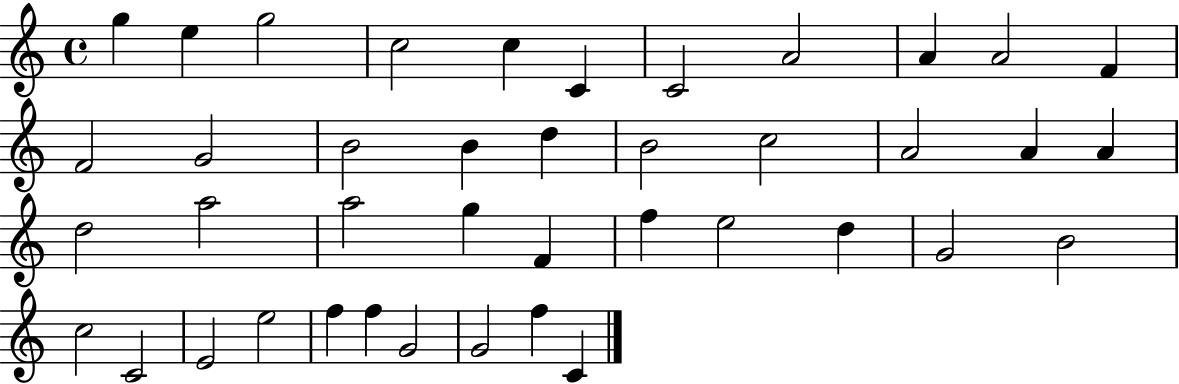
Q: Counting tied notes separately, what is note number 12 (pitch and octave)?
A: F4